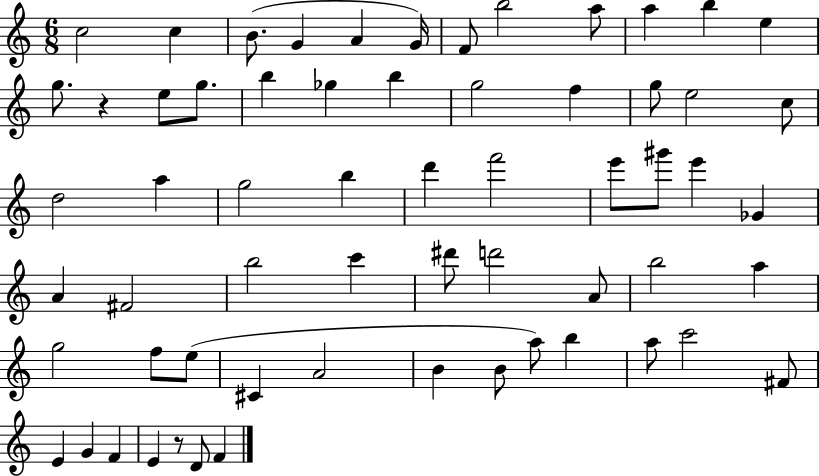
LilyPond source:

{
  \clef treble
  \numericTimeSignature
  \time 6/8
  \key c \major
  c''2 c''4 | b'8.( g'4 a'4 g'16) | f'8 b''2 a''8 | a''4 b''4 e''4 | \break g''8. r4 e''8 g''8. | b''4 ges''4 b''4 | g''2 f''4 | g''8 e''2 c''8 | \break d''2 a''4 | g''2 b''4 | d'''4 f'''2 | e'''8 gis'''8 e'''4 ges'4 | \break a'4 fis'2 | b''2 c'''4 | dis'''8 d'''2 a'8 | b''2 a''4 | \break g''2 f''8 e''8( | cis'4 a'2 | b'4 b'8 a''8) b''4 | a''8 c'''2 fis'8 | \break e'4 g'4 f'4 | e'4 r8 d'8 f'4 | \bar "|."
}